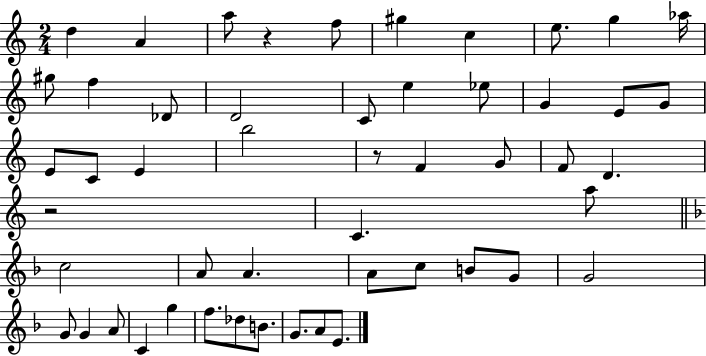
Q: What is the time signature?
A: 2/4